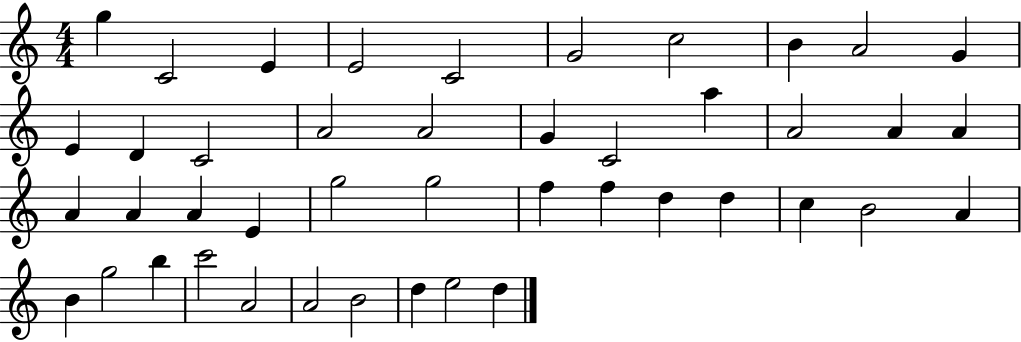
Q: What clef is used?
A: treble